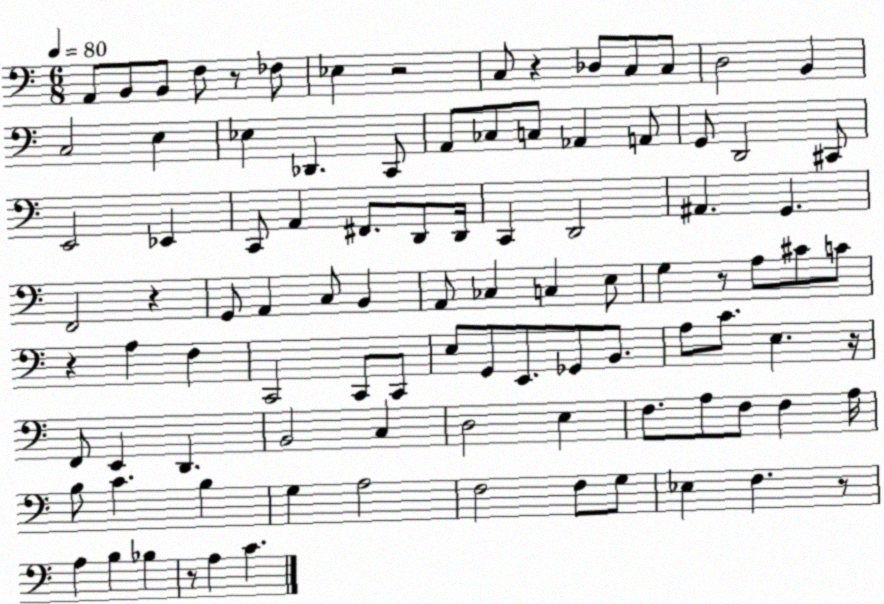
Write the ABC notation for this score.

X:1
T:
M:6/8
L:1/8
Q:1/4=80
K:C clef=bass
A,, B,, B,, F, z _F, | _E,2 z4 | C, z2 _D, C, C, | D,4 B,,2 |
C,4 E,2 | _E,2 _D,,3 C,, | A,, _C, =C, _A,,2 =A,, | G,, D,,4 ^C,, |
E,,4 _E,,2 | C,, A,,2 ^F,,3/2 D,, D,,/2 | C,,2 D,,4 | ^A,,3 G,,3 |
F,,4 z2 | G,, A,,2 C, B,,2 | A,, _C,2 =C,2 E, | G,2 z A, ^C =C |
z2 A,2 F,2 | C,,4 C,, C,, | E, G,, E,,3/2 _G,, B,,3/2 | A, C3/2 E,3 z/2 |
F,, E,,2 D,,3 | B,,4 C,2 | D,4 E,2 | F,3/2 A, F, F,2 A,/2 |
B, C3 B,2 | G,2 A,4 | F,4 F, G, | _E,2 F,3 z |
A,2 B,2 _B,2 | z A,2 C3 |]